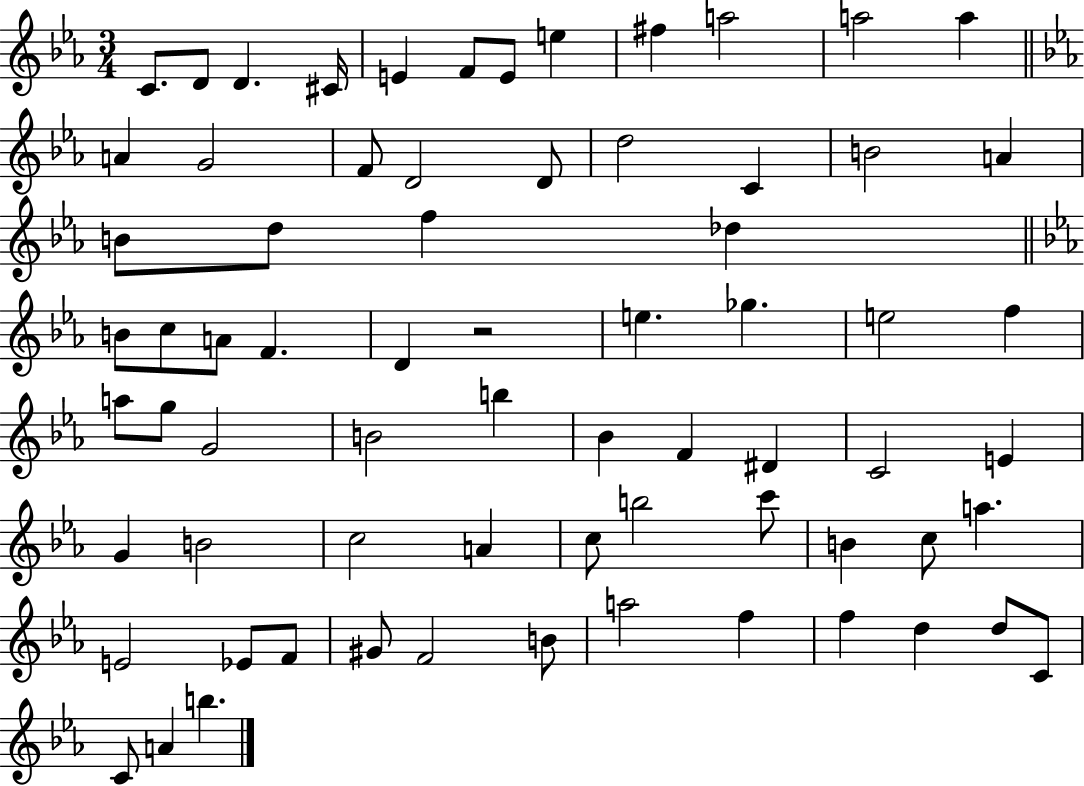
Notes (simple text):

C4/e. D4/e D4/q. C#4/s E4/q F4/e E4/e E5/q F#5/q A5/h A5/h A5/q A4/q G4/h F4/e D4/h D4/e D5/h C4/q B4/h A4/q B4/e D5/e F5/q Db5/q B4/e C5/e A4/e F4/q. D4/q R/h E5/q. Gb5/q. E5/h F5/q A5/e G5/e G4/h B4/h B5/q Bb4/q F4/q D#4/q C4/h E4/q G4/q B4/h C5/h A4/q C5/e B5/h C6/e B4/q C5/e A5/q. E4/h Eb4/e F4/e G#4/e F4/h B4/e A5/h F5/q F5/q D5/q D5/e C4/e C4/e A4/q B5/q.